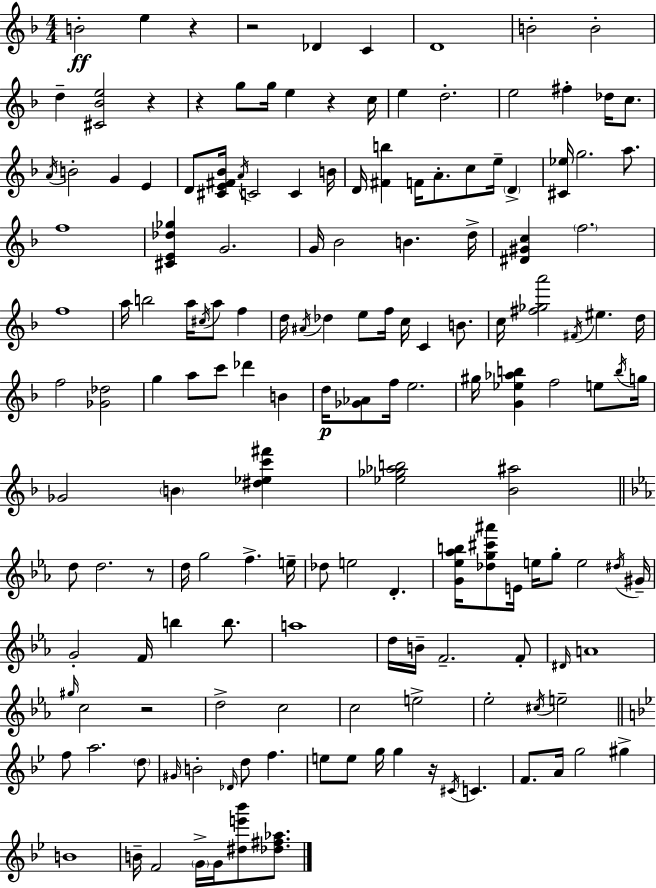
{
  \clef treble
  \numericTimeSignature
  \time 4/4
  \key f \major
  b'2-.\ff e''4 r4 | r2 des'4 c'4 | d'1 | b'2-. b'2-. | \break d''4-- <cis' bes' e''>2 r4 | r4 g''8 g''16 e''4 r4 c''16 | e''4 d''2.-. | e''2 fis''4-. des''16 c''8. | \break \acciaccatura { a'16 } b'2-. g'4 e'4 | d'8 <cis' e' fis' bes'>16 \acciaccatura { a'16 } c'2 c'4 b'16 | d'16 <fis' b''>4 f'16 a'8.-. c''8 e''16-- \parenthesize d'4-> | <cis' ees''>16 g''2. a''8. | \break f''1 | <cis' e' des'' ges''>4 g'2. | g'16 bes'2 b'4. d''16-> | <dis' gis' c''>4 \parenthesize f''2. | \break f''1 | a''16 b''2 a''16 \acciaccatura { cis''16 } a''8 f''4 | d''16 \acciaccatura { ais'16 } des''4 e''8 f''16 c''16 c'4 b'8. | c''16 <fis'' ges'' a'''>2 \acciaccatura { fis'16 } eis''4. d''16 | \break f''2 <ges' des''>2 | g''4 a''8 c'''8 des'''4 b'4 | d''16\p <ges' aes'>8 f''16 e''2. | gis''16 <g' ees'' aes'' b''>4 f''2 e''8 \acciaccatura { b''16 } g''16 | \break ges'2 \parenthesize b'4 <dis'' ees'' c''' fis'''>4 | <ees'' ges'' aes'' b''>2 <bes' ais''>2 | \bar "||" \break \key ees \major d''8 d''2. r8 | d''16 g''2 f''4.-> e''16-- | des''8 e''2 d'4.-. | <g' ees'' aes'' b''>16 <des'' g'' cis''' ais'''>8 e'16 e''16 g''8-. e''2 \acciaccatura { dis''16 } gis'16-- | \break g'2-. f'16 b''4 b''8. | a''1 | d''16 b'16-- f'2.-- f'8-. | \grace { dis'16 } a'1 | \break \grace { gis''16 } c''2 r2 | d''2-> c''2 | c''2 e''2-> | ees''2-. \acciaccatura { cis''16 } e''2-- | \break \bar "||" \break \key g \minor f''8 a''2. \parenthesize d''8 | \grace { gis'16 } b'2-. \grace { des'16 } d''8 f''4. | e''8 e''8 g''16 g''4 r16 \acciaccatura { cis'16 } c'4. | f'8. a'16 g''2 gis''4-> | \break b'1 | b'16-- f'2 \parenthesize g'16-> g'16 <dis'' e''' bes'''>8 <des'' fis'' aes''>8. | \bar "|."
}